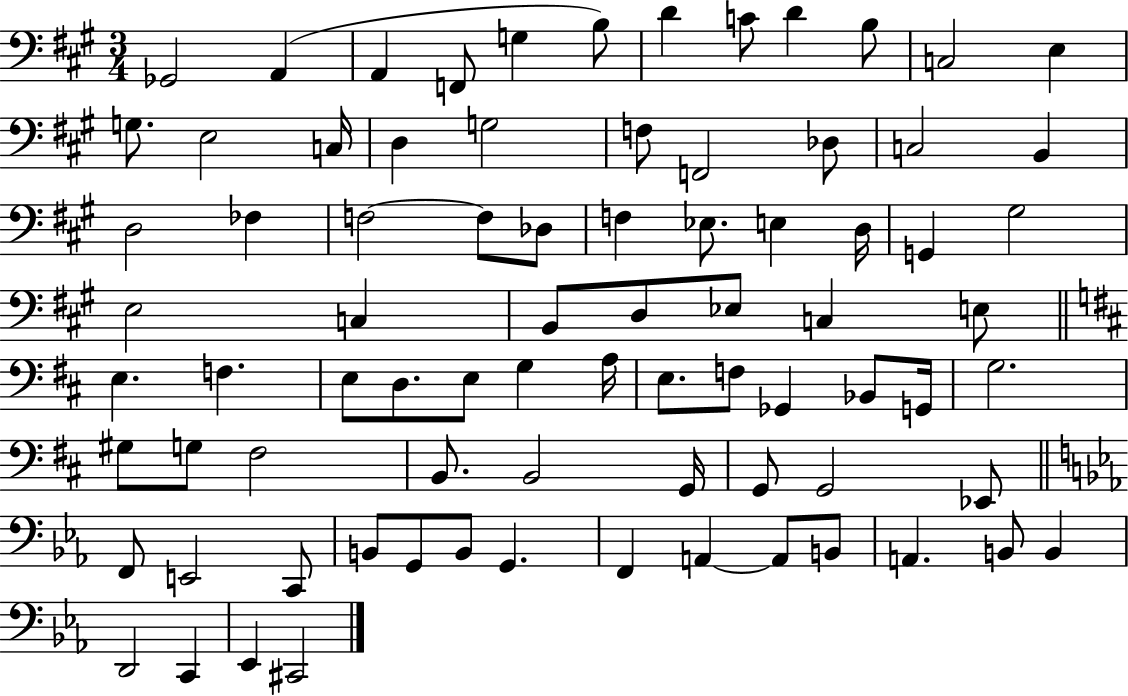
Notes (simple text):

Gb2/h A2/q A2/q F2/e G3/q B3/e D4/q C4/e D4/q B3/e C3/h E3/q G3/e. E3/h C3/s D3/q G3/h F3/e F2/h Db3/e C3/h B2/q D3/h Fb3/q F3/h F3/e Db3/e F3/q Eb3/e. E3/q D3/s G2/q G#3/h E3/h C3/q B2/e D3/e Eb3/e C3/q E3/e E3/q. F3/q. E3/e D3/e. E3/e G3/q A3/s E3/e. F3/e Gb2/q Bb2/e G2/s G3/h. G#3/e G3/e F#3/h B2/e. B2/h G2/s G2/e G2/h Eb2/e F2/e E2/h C2/e B2/e G2/e B2/e G2/q. F2/q A2/q A2/e B2/e A2/q. B2/e B2/q D2/h C2/q Eb2/q C#2/h